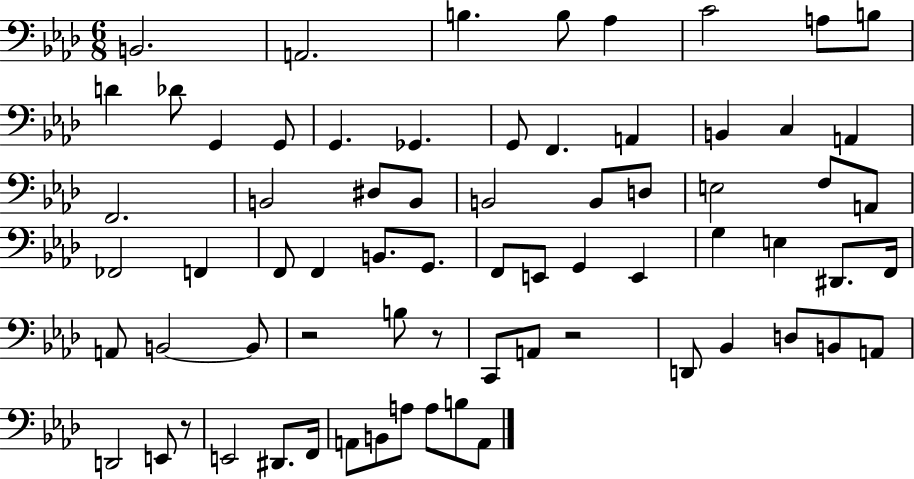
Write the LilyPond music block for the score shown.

{
  \clef bass
  \numericTimeSignature
  \time 6/8
  \key aes \major
  b,2. | a,2. | b4. b8 aes4 | c'2 a8 b8 | \break d'4 des'8 g,4 g,8 | g,4. ges,4. | g,8 f,4. a,4 | b,4 c4 a,4 | \break f,2. | b,2 dis8 b,8 | b,2 b,8 d8 | e2 f8 a,8 | \break fes,2 f,4 | f,8 f,4 b,8. g,8. | f,8 e,8 g,4 e,4 | g4 e4 dis,8. f,16 | \break a,8 b,2~ b,8 | r2 b8 r8 | c,8 a,8 r2 | d,8 bes,4 d8 b,8 a,8 | \break d,2 e,8 r8 | e,2 dis,8. f,16 | a,8 b,8 a8 a8 b8 a,8 | \bar "|."
}